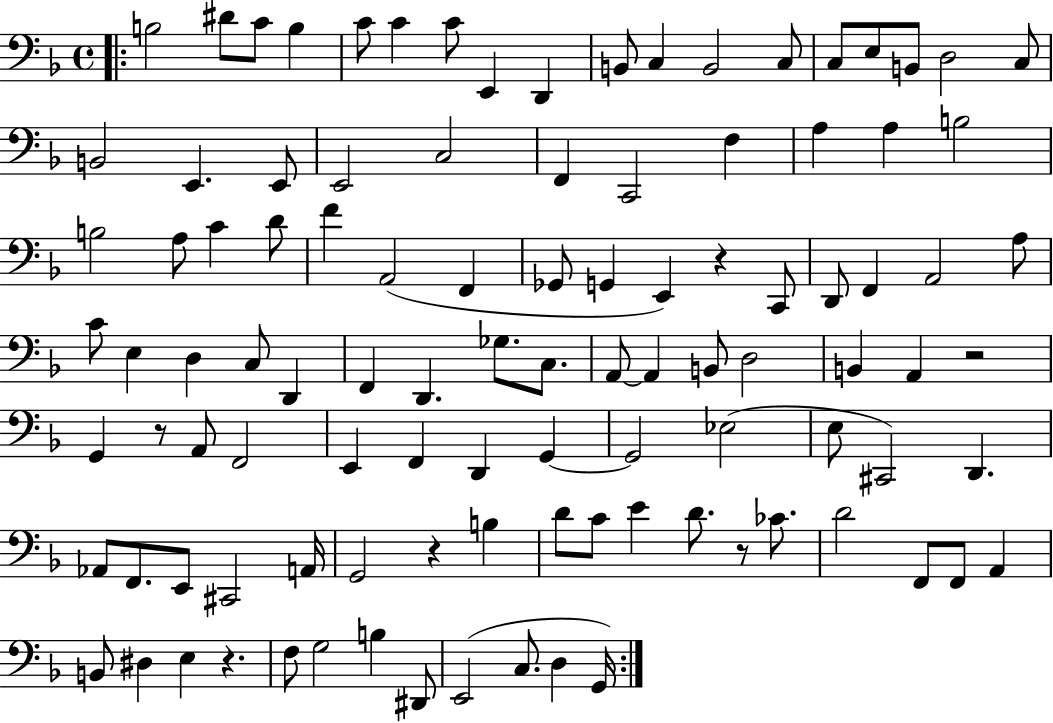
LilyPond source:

{
  \clef bass
  \time 4/4
  \defaultTimeSignature
  \key f \major
  \repeat volta 2 { \bar ".|:" b2 dis'8 c'8 b4 | c'8 c'4 c'8 e,4 d,4 | b,8 c4 b,2 c8 | c8 e8 b,8 d2 c8 | \break b,2 e,4. e,8 | e,2 c2 | f,4 c,2 f4 | a4 a4 b2 | \break b2 a8 c'4 d'8 | f'4 a,2( f,4 | ges,8 g,4 e,4) r4 c,8 | d,8 f,4 a,2 a8 | \break c'8 e4 d4 c8 d,4 | f,4 d,4. ges8. c8. | a,8~ a,4 b,8 d2 | b,4 a,4 r2 | \break g,4 r8 a,8 f,2 | e,4 f,4 d,4 g,4~ | g,2 ees2( | e8 cis,2) d,4. | \break aes,8 f,8. e,8 cis,2 a,16 | g,2 r4 b4 | d'8 c'8 e'4 d'8. r8 ces'8. | d'2 f,8 f,8 a,4 | \break b,8 dis4 e4 r4. | f8 g2 b4 dis,8 | e,2( c8. d4 g,16) | }
}